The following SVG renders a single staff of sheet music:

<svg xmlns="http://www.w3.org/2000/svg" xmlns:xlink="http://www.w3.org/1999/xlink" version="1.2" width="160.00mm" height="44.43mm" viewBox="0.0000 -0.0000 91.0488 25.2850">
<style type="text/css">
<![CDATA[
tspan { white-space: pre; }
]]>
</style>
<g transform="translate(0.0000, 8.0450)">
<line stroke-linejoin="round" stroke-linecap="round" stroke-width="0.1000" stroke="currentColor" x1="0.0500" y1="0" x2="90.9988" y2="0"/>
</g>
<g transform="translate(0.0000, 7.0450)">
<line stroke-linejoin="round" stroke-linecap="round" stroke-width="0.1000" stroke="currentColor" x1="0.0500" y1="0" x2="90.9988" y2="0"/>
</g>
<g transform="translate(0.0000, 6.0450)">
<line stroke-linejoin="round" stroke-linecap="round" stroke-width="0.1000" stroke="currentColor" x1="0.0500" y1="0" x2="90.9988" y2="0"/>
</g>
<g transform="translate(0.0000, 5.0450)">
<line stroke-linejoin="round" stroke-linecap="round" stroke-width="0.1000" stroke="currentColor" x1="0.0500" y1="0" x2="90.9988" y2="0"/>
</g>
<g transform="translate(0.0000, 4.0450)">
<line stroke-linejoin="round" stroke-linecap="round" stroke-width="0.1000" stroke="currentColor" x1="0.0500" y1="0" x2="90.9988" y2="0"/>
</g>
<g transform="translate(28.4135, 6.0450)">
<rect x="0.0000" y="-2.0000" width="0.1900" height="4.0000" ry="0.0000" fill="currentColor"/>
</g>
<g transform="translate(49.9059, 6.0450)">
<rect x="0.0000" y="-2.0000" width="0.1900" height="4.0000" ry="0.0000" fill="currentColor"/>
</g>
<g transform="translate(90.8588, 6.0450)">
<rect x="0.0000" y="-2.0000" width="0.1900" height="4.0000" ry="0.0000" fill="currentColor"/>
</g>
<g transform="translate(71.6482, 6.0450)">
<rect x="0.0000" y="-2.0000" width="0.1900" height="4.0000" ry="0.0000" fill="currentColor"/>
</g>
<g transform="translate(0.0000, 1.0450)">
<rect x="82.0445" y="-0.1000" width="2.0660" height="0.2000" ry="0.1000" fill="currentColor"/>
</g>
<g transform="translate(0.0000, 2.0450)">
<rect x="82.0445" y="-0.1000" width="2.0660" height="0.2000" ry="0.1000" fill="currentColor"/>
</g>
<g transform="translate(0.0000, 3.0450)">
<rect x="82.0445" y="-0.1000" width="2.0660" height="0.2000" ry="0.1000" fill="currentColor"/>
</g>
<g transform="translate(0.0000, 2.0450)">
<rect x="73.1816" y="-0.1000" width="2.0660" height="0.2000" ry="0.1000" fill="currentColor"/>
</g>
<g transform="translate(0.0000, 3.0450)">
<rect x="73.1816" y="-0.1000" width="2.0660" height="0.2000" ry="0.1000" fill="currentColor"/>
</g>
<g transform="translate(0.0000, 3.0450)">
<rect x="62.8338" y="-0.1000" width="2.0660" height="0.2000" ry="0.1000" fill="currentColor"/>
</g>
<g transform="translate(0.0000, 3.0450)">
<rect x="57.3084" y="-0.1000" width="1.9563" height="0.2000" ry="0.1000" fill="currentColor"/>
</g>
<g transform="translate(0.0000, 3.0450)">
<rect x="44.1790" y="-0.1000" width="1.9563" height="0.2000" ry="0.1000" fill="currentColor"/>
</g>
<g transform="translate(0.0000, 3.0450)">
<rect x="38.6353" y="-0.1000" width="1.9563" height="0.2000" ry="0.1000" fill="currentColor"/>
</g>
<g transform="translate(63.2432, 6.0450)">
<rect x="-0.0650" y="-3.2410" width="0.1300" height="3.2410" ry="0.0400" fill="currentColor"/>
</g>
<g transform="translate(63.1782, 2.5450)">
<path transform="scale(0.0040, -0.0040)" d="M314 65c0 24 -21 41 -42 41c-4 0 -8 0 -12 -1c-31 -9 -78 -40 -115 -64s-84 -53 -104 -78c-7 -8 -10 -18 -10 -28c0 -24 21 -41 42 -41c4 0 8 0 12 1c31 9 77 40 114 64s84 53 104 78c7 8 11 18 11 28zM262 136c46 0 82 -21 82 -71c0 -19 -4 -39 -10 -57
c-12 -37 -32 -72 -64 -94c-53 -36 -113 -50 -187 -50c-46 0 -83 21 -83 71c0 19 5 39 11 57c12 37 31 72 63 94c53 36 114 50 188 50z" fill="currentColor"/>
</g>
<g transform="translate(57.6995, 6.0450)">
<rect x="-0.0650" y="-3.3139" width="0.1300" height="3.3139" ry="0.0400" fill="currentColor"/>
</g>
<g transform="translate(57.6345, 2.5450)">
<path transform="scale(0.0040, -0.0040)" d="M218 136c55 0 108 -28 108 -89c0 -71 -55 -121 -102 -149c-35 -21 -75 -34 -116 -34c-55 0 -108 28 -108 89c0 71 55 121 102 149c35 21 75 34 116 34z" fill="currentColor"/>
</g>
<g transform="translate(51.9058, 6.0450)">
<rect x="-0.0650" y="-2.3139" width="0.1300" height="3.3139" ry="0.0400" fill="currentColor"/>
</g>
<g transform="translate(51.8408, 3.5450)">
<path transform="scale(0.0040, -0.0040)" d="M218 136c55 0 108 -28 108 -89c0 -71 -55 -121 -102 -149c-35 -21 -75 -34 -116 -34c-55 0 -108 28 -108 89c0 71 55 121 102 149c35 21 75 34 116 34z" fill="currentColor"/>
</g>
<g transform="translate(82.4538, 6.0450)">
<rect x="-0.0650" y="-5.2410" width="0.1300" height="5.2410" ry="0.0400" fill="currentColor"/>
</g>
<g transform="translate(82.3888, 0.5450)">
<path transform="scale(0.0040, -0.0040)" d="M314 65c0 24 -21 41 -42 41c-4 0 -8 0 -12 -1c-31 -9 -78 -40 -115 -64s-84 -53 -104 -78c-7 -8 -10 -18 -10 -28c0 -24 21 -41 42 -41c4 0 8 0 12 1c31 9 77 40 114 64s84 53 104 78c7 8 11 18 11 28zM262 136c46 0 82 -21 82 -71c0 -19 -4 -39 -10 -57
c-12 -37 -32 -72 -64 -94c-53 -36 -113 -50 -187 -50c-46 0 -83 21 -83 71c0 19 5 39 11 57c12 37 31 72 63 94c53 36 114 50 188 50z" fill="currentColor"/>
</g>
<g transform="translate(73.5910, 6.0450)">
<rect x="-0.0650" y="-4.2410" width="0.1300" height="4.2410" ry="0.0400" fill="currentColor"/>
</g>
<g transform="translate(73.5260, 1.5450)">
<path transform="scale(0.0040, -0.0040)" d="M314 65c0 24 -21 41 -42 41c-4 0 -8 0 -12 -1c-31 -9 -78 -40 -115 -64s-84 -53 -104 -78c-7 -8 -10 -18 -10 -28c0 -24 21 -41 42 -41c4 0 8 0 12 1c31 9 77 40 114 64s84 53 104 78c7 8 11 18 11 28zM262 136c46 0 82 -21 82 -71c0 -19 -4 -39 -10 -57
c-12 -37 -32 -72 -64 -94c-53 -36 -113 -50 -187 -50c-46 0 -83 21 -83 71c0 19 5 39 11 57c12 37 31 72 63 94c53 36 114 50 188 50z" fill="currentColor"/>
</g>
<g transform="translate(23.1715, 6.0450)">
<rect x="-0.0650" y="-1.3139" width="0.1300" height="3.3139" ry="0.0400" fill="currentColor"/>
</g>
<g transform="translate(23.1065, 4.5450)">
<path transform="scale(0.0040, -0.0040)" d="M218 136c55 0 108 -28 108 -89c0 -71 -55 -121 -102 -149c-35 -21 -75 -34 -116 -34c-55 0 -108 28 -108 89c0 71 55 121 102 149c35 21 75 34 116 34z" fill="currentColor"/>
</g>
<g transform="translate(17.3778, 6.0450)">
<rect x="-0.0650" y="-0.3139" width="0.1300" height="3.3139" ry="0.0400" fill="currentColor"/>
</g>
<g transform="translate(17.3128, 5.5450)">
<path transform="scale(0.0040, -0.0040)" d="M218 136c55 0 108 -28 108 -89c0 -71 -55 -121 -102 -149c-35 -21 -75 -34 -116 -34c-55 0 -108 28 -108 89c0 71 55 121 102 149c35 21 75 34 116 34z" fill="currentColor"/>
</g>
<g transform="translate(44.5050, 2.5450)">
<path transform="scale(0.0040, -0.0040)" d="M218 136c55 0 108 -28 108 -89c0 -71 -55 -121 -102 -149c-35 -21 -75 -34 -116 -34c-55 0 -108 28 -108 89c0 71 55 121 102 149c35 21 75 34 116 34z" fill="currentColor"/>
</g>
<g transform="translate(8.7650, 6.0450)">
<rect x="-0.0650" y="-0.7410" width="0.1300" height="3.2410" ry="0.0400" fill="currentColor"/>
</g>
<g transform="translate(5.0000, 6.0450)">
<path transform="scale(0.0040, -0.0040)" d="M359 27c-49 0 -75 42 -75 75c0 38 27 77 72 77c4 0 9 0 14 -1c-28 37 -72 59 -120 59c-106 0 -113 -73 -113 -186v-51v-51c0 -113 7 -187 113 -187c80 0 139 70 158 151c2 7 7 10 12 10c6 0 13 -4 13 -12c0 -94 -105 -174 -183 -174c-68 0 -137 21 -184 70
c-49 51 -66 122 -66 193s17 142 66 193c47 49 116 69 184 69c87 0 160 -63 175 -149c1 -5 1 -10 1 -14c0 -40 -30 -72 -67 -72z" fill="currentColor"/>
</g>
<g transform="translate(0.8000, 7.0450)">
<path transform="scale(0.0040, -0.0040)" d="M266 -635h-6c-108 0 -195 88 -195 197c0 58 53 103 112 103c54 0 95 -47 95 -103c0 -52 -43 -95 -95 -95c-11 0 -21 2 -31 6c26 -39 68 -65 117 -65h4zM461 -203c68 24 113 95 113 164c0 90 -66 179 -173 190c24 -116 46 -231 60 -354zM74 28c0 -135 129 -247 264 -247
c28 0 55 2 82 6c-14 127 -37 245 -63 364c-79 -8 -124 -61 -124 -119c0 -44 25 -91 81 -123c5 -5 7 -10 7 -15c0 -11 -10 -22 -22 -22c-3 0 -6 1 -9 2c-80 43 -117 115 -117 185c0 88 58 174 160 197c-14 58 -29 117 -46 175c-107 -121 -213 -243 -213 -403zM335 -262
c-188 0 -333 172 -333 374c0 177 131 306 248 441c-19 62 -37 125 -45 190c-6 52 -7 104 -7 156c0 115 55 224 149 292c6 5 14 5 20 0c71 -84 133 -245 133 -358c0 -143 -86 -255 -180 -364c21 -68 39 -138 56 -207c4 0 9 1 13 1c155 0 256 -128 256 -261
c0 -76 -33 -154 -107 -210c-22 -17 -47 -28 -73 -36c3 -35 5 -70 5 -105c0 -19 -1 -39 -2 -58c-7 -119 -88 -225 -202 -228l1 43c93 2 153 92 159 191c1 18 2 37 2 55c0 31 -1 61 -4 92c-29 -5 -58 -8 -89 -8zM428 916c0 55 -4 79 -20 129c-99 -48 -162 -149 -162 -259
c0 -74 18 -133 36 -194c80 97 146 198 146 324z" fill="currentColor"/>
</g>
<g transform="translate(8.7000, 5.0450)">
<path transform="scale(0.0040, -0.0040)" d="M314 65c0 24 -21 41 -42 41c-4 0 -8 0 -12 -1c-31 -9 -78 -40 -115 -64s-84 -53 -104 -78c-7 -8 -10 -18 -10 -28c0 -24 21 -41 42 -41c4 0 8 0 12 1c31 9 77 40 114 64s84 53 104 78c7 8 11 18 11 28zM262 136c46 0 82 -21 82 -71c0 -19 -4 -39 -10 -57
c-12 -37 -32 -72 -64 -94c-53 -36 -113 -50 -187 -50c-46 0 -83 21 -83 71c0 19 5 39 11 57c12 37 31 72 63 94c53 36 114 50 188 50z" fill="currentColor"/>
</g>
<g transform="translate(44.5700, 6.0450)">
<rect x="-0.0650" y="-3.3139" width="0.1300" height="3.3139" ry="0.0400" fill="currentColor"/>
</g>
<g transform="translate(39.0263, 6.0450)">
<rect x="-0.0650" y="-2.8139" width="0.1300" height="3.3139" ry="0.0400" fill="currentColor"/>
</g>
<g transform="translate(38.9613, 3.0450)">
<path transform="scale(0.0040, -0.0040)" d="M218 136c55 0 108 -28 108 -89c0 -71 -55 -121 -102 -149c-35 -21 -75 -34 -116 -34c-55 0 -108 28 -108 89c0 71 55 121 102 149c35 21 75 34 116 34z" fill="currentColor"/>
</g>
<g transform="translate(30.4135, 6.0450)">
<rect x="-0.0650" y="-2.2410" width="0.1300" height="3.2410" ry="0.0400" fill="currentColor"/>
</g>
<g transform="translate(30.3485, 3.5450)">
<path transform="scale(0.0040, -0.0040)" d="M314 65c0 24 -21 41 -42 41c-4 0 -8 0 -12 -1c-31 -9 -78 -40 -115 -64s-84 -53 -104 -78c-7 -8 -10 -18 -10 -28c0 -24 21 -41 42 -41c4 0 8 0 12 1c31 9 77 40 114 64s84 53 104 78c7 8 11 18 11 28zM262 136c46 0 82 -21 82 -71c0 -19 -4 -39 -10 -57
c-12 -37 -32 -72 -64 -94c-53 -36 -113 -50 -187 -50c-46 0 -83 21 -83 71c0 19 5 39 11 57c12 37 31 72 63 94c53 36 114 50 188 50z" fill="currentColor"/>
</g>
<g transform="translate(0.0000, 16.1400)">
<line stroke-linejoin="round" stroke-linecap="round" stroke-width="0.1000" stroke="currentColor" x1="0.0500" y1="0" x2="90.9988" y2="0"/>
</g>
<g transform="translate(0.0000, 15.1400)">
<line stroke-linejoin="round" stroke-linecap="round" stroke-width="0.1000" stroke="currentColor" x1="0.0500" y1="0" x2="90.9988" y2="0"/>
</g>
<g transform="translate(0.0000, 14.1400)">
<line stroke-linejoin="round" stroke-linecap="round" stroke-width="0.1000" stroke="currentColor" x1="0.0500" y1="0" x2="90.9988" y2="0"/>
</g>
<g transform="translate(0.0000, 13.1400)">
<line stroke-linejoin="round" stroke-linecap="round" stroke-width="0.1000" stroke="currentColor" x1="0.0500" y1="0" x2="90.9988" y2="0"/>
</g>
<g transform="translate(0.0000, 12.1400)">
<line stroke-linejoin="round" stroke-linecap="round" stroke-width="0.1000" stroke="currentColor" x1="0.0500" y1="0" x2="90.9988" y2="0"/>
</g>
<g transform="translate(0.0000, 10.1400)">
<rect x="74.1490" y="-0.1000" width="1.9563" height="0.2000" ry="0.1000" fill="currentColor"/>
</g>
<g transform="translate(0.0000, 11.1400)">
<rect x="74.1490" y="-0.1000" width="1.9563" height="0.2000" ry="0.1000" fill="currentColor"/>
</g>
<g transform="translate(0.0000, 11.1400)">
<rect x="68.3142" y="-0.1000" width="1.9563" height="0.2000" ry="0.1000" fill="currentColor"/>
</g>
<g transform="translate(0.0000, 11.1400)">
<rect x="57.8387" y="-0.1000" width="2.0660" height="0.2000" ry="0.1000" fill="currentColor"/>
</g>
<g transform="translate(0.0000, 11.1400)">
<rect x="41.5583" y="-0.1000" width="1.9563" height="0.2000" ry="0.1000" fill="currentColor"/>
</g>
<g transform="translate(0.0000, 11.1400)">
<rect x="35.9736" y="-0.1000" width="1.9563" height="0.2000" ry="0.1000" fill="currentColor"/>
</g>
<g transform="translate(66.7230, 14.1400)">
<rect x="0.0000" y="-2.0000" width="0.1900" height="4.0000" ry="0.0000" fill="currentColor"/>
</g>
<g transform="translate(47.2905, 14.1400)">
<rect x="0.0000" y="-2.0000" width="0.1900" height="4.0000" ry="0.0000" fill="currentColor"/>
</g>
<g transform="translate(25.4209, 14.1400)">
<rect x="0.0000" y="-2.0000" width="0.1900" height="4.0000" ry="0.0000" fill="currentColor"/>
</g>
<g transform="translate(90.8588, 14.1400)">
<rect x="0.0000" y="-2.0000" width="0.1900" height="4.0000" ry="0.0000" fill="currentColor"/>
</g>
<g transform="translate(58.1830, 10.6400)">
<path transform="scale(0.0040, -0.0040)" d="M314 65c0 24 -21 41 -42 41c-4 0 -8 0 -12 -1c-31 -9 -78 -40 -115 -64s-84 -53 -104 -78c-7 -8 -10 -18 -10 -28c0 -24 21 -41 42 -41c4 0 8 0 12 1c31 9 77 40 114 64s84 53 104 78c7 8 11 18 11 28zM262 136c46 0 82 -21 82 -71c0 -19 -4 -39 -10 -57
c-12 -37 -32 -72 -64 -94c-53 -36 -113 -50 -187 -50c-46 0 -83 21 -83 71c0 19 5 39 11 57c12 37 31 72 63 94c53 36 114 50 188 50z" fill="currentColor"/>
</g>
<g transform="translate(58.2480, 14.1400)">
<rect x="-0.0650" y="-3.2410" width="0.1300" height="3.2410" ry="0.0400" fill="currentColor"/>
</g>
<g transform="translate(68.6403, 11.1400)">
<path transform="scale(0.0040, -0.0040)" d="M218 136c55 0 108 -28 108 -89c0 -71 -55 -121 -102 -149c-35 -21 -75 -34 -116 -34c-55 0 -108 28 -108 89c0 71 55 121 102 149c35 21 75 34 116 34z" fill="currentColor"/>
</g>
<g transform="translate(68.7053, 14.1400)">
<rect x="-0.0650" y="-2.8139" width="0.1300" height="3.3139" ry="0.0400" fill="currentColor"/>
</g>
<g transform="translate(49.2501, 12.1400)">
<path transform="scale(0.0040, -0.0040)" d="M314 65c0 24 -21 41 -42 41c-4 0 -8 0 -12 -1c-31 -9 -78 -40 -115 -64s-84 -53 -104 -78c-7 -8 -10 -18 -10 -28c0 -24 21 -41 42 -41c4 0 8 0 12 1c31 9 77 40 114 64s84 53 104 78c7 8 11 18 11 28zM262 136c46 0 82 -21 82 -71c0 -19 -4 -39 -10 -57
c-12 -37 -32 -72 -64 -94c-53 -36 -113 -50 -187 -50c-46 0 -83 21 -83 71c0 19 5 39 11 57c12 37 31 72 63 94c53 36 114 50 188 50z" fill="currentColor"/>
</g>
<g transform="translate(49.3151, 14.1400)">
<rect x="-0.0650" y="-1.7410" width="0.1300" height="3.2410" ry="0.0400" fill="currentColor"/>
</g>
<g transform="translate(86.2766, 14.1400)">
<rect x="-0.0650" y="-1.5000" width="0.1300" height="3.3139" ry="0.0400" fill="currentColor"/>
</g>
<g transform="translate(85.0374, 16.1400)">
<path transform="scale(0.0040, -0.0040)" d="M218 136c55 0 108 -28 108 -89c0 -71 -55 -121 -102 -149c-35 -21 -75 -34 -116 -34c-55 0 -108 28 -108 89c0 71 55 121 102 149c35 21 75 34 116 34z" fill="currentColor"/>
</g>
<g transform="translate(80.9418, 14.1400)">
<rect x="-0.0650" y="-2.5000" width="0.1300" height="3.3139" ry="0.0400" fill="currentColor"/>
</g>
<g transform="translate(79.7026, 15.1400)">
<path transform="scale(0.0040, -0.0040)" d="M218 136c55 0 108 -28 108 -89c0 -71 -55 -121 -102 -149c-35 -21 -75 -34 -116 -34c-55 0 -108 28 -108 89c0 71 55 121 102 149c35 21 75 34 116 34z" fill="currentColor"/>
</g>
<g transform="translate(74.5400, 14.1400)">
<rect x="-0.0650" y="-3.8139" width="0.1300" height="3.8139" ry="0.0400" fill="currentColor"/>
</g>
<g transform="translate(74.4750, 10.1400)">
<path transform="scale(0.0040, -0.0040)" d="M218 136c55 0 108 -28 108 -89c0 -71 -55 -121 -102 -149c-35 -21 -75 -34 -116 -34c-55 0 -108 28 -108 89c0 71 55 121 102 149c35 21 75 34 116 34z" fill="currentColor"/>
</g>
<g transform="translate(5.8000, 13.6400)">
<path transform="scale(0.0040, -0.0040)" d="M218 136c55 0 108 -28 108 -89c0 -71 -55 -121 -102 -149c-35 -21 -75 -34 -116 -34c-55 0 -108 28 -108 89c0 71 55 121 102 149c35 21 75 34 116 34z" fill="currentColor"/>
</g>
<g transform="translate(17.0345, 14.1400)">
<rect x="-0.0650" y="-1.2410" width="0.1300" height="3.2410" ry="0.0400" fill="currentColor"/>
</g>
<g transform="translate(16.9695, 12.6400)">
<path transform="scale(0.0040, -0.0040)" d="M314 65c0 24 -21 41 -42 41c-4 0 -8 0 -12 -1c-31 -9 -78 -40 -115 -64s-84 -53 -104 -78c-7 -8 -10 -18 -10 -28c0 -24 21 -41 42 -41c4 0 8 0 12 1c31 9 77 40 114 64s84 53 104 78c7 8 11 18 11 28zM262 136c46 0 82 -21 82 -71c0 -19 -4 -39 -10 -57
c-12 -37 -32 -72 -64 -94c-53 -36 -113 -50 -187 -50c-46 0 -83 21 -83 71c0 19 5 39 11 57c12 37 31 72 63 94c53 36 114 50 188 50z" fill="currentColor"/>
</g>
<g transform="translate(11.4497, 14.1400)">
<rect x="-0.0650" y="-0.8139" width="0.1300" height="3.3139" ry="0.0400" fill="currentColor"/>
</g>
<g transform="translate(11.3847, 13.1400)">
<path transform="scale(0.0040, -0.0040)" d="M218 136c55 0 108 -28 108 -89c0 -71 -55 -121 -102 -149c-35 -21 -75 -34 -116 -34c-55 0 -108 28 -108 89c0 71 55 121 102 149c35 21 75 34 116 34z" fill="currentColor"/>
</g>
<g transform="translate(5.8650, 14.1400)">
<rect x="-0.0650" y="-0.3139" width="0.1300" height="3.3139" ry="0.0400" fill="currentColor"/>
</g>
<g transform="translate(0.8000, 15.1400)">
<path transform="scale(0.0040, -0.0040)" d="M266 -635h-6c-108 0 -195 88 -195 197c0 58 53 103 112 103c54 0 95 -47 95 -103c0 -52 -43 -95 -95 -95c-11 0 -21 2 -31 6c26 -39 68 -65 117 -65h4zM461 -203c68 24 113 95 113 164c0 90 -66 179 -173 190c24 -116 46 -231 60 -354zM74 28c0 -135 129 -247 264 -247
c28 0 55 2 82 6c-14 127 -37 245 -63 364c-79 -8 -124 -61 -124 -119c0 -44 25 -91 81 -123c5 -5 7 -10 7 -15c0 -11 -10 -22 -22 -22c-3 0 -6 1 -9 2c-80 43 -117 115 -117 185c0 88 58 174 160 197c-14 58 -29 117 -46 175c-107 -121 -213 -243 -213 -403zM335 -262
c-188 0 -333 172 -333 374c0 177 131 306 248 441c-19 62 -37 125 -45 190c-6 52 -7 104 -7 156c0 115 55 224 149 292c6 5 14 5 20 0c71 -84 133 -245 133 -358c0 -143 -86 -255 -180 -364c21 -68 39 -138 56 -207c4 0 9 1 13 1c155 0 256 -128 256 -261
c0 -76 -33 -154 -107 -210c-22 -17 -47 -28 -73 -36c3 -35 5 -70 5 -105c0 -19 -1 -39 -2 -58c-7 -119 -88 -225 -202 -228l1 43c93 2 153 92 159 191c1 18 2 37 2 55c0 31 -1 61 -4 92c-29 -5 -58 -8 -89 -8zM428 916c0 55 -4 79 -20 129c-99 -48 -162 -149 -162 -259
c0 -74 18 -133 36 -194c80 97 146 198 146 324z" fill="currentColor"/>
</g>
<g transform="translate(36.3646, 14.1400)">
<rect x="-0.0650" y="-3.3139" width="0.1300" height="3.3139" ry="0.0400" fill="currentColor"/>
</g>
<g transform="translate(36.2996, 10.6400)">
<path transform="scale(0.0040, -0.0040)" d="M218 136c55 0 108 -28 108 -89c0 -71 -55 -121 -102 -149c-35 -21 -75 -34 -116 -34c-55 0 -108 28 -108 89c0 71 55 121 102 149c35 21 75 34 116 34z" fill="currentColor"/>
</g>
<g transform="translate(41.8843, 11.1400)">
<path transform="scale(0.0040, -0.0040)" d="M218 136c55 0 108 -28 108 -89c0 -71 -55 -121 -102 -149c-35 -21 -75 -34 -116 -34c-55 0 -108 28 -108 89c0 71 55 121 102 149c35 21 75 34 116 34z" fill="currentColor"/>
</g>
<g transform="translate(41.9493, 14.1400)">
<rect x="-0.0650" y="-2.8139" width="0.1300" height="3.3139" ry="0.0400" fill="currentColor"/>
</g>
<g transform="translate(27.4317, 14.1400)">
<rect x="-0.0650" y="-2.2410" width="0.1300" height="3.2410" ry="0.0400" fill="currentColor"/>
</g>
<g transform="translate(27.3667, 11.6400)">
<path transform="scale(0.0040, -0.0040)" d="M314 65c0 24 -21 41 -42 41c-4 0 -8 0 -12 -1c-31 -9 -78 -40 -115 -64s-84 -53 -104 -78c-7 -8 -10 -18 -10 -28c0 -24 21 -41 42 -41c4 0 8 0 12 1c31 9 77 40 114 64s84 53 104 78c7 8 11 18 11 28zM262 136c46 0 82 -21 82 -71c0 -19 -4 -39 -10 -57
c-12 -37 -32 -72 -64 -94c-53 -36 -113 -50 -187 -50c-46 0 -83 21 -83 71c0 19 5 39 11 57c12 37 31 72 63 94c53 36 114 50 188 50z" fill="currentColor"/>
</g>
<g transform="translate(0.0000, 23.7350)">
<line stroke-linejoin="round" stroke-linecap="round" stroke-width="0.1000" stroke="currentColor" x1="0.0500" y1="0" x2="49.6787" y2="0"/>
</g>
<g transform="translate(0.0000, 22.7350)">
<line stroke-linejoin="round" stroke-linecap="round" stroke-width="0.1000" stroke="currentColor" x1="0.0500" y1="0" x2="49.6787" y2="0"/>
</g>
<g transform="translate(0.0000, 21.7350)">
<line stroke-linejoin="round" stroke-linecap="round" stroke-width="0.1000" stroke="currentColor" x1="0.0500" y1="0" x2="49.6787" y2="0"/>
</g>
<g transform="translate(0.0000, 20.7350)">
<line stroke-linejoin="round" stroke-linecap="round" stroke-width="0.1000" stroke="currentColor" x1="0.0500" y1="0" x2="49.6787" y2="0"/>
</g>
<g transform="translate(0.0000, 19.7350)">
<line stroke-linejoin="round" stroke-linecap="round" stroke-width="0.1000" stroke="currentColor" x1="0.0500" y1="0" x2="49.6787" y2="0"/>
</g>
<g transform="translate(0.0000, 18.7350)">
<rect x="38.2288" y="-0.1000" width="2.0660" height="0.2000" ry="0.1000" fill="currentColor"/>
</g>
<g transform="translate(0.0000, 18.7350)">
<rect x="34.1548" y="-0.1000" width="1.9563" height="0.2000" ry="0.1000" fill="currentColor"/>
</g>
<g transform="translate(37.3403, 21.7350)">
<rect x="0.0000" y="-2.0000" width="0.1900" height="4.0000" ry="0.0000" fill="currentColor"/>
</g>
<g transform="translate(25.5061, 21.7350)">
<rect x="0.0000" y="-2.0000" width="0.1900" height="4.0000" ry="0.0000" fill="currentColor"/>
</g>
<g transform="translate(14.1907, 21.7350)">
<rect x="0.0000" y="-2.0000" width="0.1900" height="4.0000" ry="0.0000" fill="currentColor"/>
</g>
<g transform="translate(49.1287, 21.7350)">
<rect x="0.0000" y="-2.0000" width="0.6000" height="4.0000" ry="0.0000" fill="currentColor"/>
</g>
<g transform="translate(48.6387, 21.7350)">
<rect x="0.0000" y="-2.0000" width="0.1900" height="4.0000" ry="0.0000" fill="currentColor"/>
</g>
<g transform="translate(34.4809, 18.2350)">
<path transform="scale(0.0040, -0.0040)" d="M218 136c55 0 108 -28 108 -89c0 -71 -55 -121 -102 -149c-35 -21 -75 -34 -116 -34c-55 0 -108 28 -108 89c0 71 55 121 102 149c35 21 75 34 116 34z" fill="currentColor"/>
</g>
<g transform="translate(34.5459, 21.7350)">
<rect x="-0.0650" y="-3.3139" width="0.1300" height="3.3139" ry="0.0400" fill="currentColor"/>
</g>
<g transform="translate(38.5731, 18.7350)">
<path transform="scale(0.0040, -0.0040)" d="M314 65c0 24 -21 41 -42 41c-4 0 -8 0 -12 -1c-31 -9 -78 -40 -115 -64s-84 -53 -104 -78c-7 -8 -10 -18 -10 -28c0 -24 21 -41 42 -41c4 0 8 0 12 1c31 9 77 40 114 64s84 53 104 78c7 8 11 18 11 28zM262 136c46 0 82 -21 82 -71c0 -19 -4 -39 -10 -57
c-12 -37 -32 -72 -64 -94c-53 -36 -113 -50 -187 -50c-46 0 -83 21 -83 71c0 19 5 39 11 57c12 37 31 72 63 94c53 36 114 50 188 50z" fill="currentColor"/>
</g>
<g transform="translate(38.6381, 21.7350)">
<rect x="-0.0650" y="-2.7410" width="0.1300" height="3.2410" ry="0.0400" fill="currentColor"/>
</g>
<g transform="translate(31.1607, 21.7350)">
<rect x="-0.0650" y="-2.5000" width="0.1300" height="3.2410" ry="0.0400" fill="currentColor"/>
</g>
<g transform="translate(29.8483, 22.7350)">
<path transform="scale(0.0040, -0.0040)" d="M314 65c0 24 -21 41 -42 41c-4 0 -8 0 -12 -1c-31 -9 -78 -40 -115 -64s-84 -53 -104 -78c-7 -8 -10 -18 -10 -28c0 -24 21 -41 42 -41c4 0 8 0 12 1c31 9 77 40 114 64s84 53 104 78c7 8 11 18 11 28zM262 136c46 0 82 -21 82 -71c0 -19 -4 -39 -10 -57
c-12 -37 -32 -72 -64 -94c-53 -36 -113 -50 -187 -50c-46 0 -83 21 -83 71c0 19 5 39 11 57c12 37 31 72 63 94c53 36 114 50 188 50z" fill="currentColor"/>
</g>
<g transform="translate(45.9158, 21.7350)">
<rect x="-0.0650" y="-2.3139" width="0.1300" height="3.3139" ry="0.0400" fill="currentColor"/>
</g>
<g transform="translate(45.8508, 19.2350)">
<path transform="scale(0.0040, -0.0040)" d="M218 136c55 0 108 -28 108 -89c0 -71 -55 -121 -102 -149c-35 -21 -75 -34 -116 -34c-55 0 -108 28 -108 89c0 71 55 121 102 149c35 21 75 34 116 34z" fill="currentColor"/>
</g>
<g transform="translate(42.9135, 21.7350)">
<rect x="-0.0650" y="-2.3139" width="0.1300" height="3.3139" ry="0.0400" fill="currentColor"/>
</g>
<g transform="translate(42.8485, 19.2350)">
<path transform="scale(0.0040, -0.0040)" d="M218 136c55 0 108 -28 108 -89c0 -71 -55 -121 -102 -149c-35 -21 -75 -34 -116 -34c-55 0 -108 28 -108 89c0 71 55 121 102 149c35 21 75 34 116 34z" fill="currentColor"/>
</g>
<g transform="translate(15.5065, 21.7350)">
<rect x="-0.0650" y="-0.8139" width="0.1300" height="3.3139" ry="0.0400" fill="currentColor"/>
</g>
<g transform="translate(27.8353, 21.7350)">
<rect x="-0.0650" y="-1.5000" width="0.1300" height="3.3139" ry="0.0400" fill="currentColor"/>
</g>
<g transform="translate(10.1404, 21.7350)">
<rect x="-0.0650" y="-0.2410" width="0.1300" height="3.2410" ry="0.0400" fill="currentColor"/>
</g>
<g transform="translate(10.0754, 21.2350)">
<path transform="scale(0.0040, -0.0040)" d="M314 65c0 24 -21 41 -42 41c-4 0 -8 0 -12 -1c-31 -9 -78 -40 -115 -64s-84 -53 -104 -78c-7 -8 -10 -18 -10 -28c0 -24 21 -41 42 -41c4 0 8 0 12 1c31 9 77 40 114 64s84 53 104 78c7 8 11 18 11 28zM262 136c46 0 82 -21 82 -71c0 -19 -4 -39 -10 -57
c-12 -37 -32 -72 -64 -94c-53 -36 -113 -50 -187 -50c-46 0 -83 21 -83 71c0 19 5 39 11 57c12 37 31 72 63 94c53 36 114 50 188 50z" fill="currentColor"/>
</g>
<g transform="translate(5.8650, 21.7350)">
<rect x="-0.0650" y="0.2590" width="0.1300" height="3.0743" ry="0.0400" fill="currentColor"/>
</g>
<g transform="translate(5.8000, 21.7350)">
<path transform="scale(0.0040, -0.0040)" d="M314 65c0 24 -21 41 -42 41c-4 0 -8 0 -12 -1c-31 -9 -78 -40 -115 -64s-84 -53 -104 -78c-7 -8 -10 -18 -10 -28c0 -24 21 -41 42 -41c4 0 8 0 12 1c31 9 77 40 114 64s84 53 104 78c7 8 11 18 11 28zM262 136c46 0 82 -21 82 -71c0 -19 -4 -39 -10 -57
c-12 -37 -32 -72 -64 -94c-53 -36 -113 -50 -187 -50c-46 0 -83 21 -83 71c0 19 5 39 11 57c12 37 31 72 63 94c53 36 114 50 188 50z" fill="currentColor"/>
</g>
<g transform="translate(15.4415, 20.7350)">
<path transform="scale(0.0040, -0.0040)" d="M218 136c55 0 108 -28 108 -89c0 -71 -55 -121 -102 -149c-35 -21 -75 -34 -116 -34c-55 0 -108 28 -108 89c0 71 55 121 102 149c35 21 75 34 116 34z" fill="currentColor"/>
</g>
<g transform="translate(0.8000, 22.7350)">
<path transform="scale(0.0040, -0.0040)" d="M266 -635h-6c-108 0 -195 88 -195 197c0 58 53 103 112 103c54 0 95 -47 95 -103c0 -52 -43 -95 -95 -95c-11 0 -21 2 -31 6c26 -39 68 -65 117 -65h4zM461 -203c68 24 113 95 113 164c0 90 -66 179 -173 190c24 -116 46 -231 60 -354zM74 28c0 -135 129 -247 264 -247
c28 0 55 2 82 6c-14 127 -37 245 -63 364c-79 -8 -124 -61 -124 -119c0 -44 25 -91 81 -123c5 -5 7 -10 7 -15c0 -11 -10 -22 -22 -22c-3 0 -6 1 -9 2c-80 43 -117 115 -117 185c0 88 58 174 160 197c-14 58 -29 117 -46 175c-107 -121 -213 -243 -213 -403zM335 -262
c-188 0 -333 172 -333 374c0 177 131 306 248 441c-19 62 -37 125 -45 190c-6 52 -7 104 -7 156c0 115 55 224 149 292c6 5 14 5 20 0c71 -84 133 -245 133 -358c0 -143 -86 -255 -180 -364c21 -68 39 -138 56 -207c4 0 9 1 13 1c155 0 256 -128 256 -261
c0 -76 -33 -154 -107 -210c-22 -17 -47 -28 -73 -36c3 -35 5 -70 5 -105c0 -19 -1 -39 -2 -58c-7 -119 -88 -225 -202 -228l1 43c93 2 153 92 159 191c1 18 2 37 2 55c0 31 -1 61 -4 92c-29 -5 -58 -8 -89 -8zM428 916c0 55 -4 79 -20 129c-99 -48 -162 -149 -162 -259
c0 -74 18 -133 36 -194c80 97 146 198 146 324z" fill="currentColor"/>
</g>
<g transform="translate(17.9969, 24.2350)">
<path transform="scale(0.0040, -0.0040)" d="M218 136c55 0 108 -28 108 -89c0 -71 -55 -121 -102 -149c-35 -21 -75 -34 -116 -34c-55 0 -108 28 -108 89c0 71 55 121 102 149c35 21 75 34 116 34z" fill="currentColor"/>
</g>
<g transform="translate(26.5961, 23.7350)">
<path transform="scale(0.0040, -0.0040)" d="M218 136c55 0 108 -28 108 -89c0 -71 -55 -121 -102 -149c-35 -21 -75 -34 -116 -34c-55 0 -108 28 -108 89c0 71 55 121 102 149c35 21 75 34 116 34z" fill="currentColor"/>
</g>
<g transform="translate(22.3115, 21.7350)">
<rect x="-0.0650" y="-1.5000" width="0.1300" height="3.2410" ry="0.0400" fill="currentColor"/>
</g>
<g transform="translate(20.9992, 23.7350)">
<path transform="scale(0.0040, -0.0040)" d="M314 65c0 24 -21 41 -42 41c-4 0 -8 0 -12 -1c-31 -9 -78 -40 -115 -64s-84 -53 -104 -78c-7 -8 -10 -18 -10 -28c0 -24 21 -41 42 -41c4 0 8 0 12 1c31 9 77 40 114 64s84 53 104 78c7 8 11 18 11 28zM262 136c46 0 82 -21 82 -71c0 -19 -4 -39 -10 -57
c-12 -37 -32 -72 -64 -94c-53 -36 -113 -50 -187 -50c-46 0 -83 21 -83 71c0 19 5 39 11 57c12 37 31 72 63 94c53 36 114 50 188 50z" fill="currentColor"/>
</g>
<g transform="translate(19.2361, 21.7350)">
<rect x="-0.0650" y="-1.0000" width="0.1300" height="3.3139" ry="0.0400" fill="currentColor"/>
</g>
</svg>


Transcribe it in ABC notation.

X:1
T:
M:C
L:1/8
K:C
d4 c2 e2 | g4 a2 b2 | g2 b2 b4 | d'4 f'4 |
c2 d2 e4 | g4 b2 a2 | f4 b4 | a2 c'2 G2 E2 |
B4 c4 | d2 D2 E4 | E2 G4 b2 | a4 g2 g2 |]